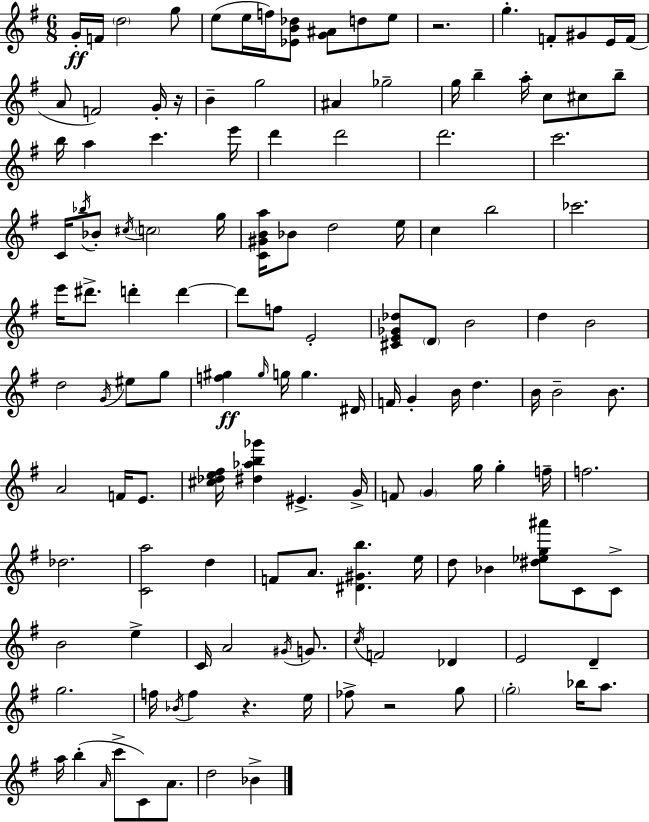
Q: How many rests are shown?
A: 4